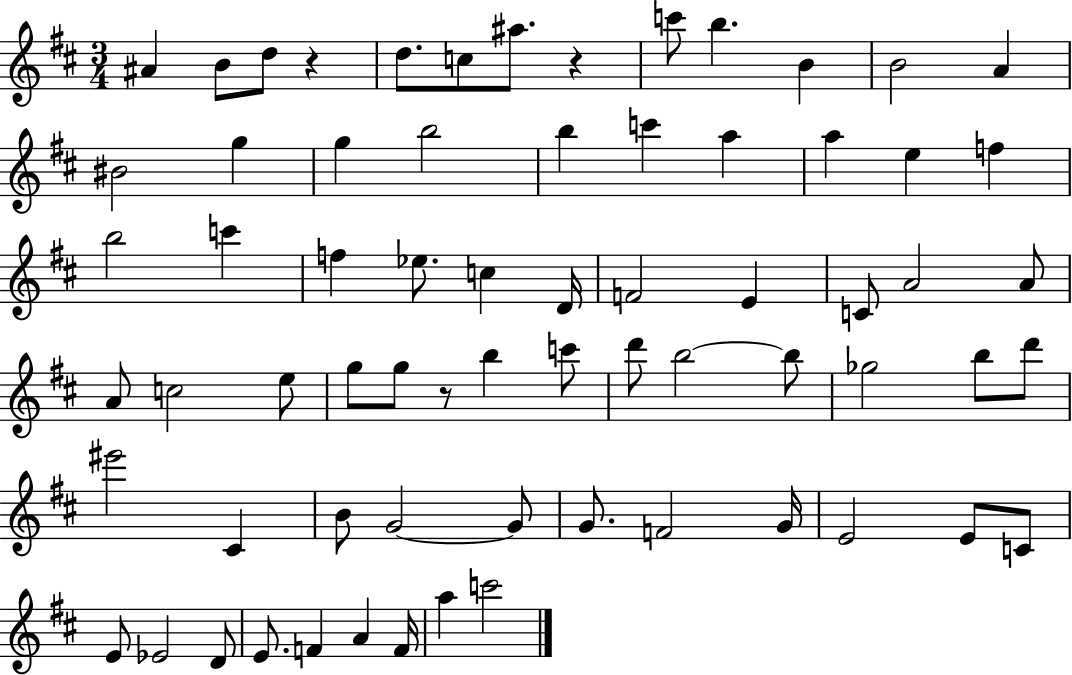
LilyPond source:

{
  \clef treble
  \numericTimeSignature
  \time 3/4
  \key d \major
  ais'4 b'8 d''8 r4 | d''8. c''8 ais''8. r4 | c'''8 b''4. b'4 | b'2 a'4 | \break bis'2 g''4 | g''4 b''2 | b''4 c'''4 a''4 | a''4 e''4 f''4 | \break b''2 c'''4 | f''4 ees''8. c''4 d'16 | f'2 e'4 | c'8 a'2 a'8 | \break a'8 c''2 e''8 | g''8 g''8 r8 b''4 c'''8 | d'''8 b''2~ b''8 | ges''2 b''8 d'''8 | \break eis'''2 cis'4 | b'8 g'2~ g'8 | g'8. f'2 g'16 | e'2 e'8 c'8 | \break e'8 ees'2 d'8 | e'8. f'4 a'4 f'16 | a''4 c'''2 | \bar "|."
}